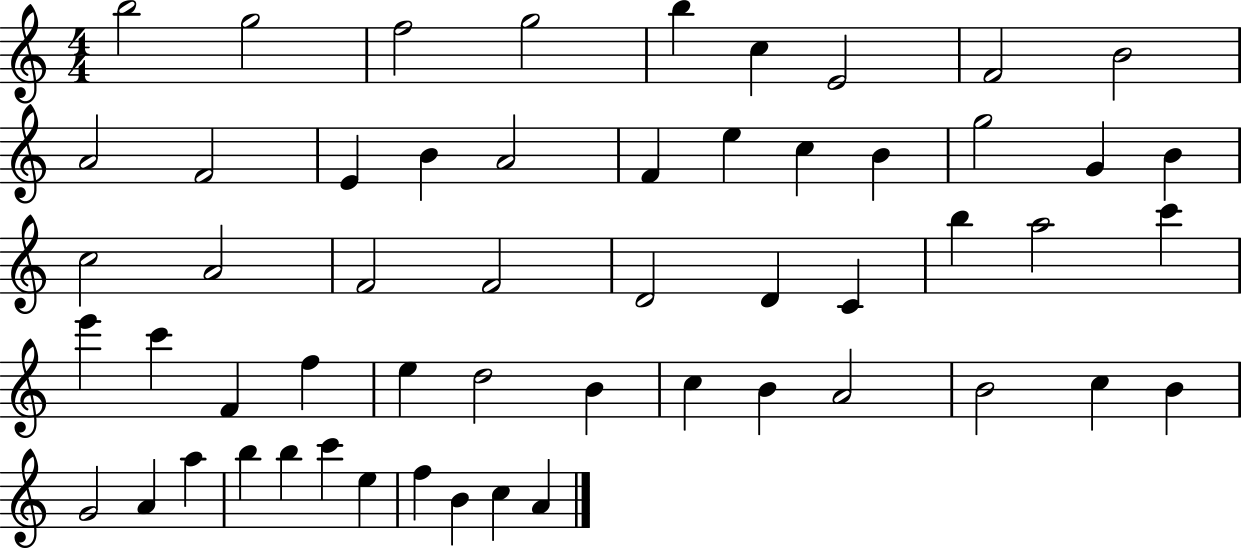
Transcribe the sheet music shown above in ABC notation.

X:1
T:
M:4/4
L:1/8
K:C
b4 g4 | f4 g4 | b2 c2 E4 | F4 B4 |
A4 F4 | E2 B2 A4 | F2 e2 c2 B2 | g4 G2 B2 |
c4 A4 | F4 F4 | D4 D2 C2 | b2 a4 c'2 |
e'2 c'2 F2 f2 | e2 d4 B2 | c2 B2 A4 | B4 c2 B2 |
G4 A2 a2 | b2 b2 c'2 e2 | f2 B2 c2 A2 |]